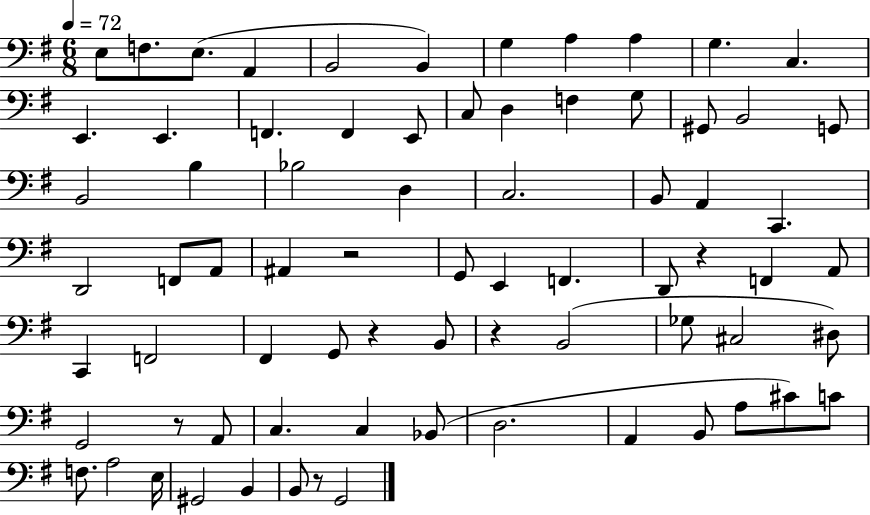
E3/e F3/e. E3/e. A2/q B2/h B2/q G3/q A3/q A3/q G3/q. C3/q. E2/q. E2/q. F2/q. F2/q E2/e C3/e D3/q F3/q G3/e G#2/e B2/h G2/e B2/h B3/q Bb3/h D3/q C3/h. B2/e A2/q C2/q. D2/h F2/e A2/e A#2/q R/h G2/e E2/q F2/q. D2/e R/q F2/q A2/e C2/q F2/h F#2/q G2/e R/q B2/e R/q B2/h Gb3/e C#3/h D#3/e G2/h R/e A2/e C3/q. C3/q Bb2/e D3/h. A2/q B2/e A3/e C#4/e C4/e F3/e. A3/h E3/s G#2/h B2/q B2/e R/e G2/h